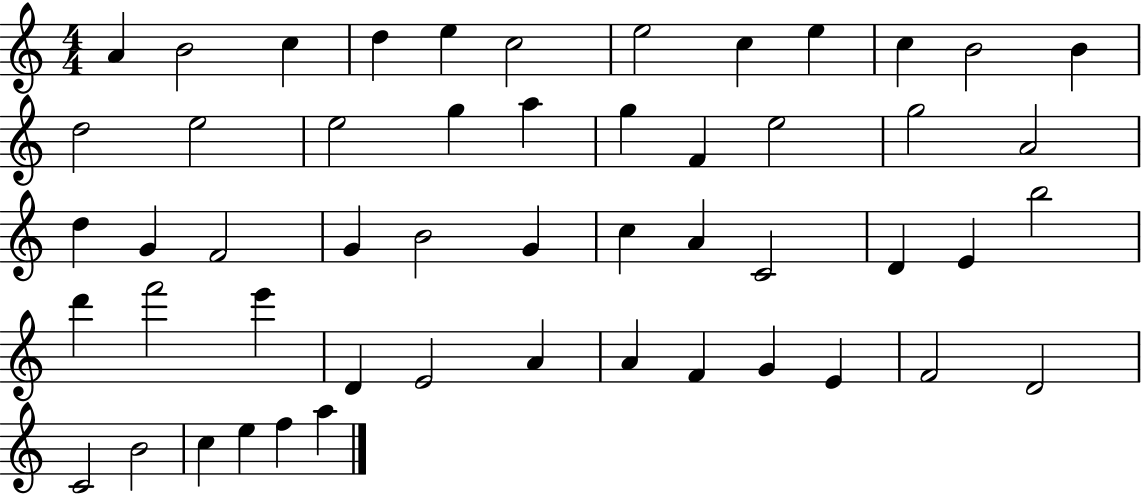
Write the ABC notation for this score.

X:1
T:
M:4/4
L:1/8
K:C
A2 B4 c2 | d2 e2 c4 | e4 c2 e2 | c2 B4 B2 |
d4 e4 | e4 g2 a2 | g2 F2 e4 | g4 A4 |
d2 G2 F4 | G2 B4 G2 | c2 A2 C4 | D2 E2 b4 |
d'2 f'4 e'2 | D2 E4 A2 | A2 F2 G2 E2 | F4 D4 |
C4 B4 | c2 e2 f2 a2 |]